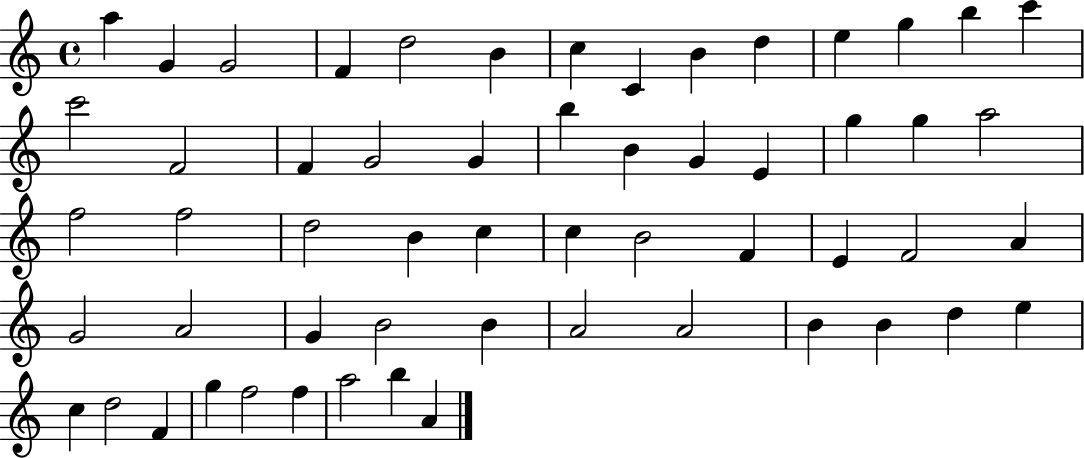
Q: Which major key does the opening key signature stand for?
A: C major